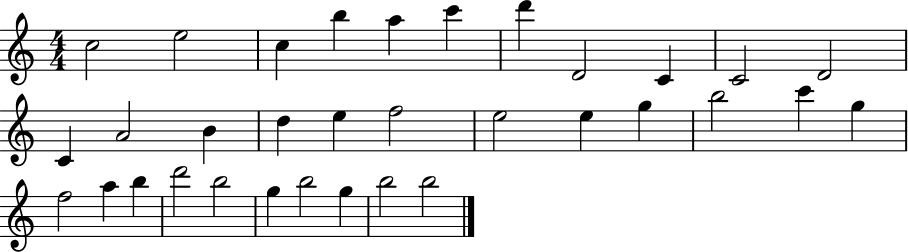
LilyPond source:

{
  \clef treble
  \numericTimeSignature
  \time 4/4
  \key c \major
  c''2 e''2 | c''4 b''4 a''4 c'''4 | d'''4 d'2 c'4 | c'2 d'2 | \break c'4 a'2 b'4 | d''4 e''4 f''2 | e''2 e''4 g''4 | b''2 c'''4 g''4 | \break f''2 a''4 b''4 | d'''2 b''2 | g''4 b''2 g''4 | b''2 b''2 | \break \bar "|."
}